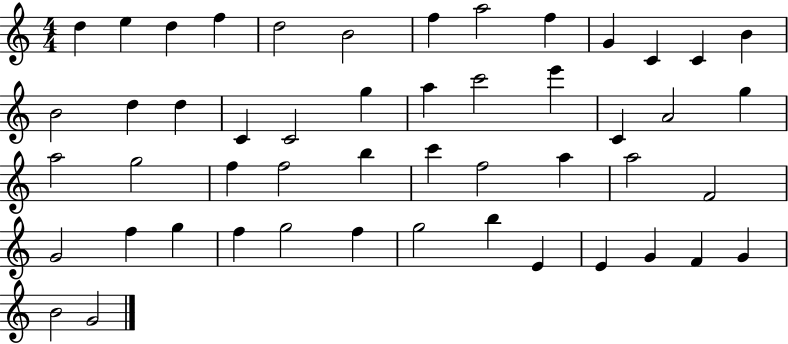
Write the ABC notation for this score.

X:1
T:
M:4/4
L:1/8
K:C
d2 e2 d2 f2 | d4 B4 | f2 a4 f2 | G2 C2 C2 B2 |
B4 d2 d2 | C2 C4 g2 | a2 c'4 e'2 | C2 A4 g2 |
a4 g4 | f2 f4 b2 | c'2 f4 a2 | a4 F4 |
G4 f2 g2 | f2 g4 f2 | g4 b2 E2 | E2 G2 F2 G2 |
B4 G4 |]